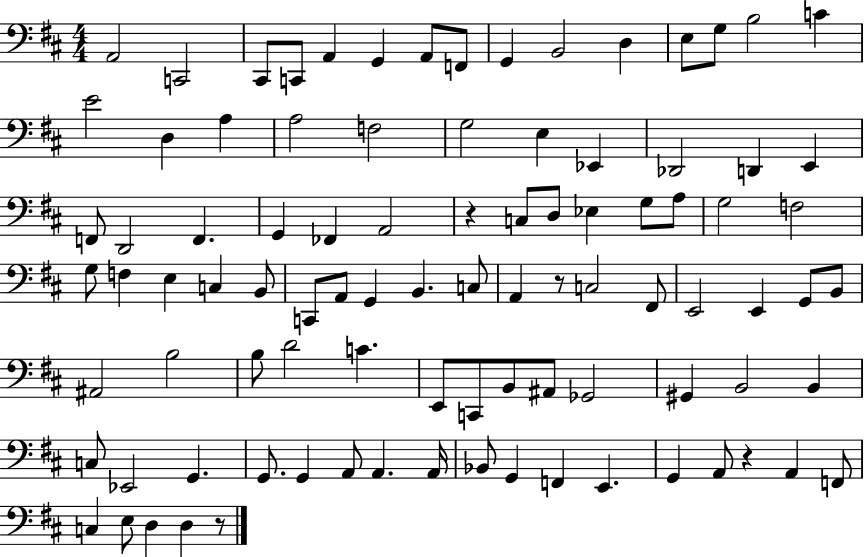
{
  \clef bass
  \numericTimeSignature
  \time 4/4
  \key d \major
  a,2 c,2 | cis,8 c,8 a,4 g,4 a,8 f,8 | g,4 b,2 d4 | e8 g8 b2 c'4 | \break e'2 d4 a4 | a2 f2 | g2 e4 ees,4 | des,2 d,4 e,4 | \break f,8 d,2 f,4. | g,4 fes,4 a,2 | r4 c8 d8 ees4 g8 a8 | g2 f2 | \break g8 f4 e4 c4 b,8 | c,8 a,8 g,4 b,4. c8 | a,4 r8 c2 fis,8 | e,2 e,4 g,8 b,8 | \break ais,2 b2 | b8 d'2 c'4. | e,8 c,8 b,8 ais,8 ges,2 | gis,4 b,2 b,4 | \break c8 ees,2 g,4. | g,8. g,4 a,8 a,4. a,16 | bes,8 g,4 f,4 e,4. | g,4 a,8 r4 a,4 f,8 | \break c4 e8 d4 d4 r8 | \bar "|."
}